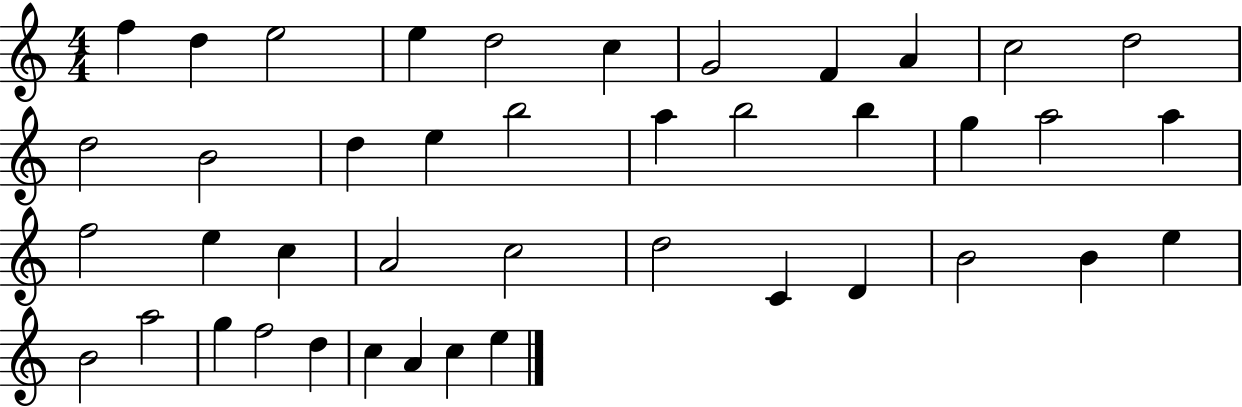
F5/q D5/q E5/h E5/q D5/h C5/q G4/h F4/q A4/q C5/h D5/h D5/h B4/h D5/q E5/q B5/h A5/q B5/h B5/q G5/q A5/h A5/q F5/h E5/q C5/q A4/h C5/h D5/h C4/q D4/q B4/h B4/q E5/q B4/h A5/h G5/q F5/h D5/q C5/q A4/q C5/q E5/q